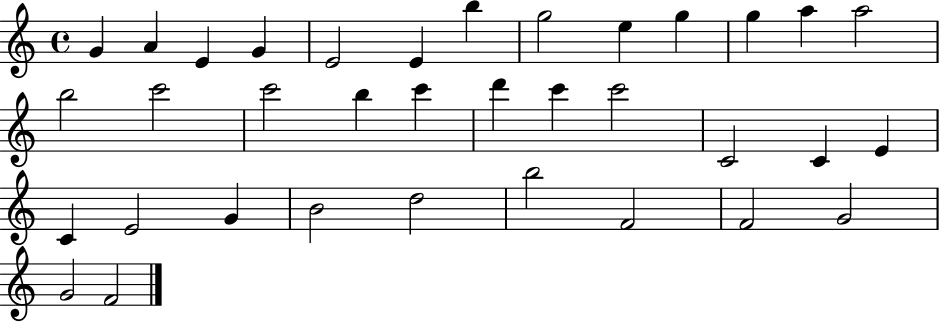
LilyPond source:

{
  \clef treble
  \time 4/4
  \defaultTimeSignature
  \key c \major
  g'4 a'4 e'4 g'4 | e'2 e'4 b''4 | g''2 e''4 g''4 | g''4 a''4 a''2 | \break b''2 c'''2 | c'''2 b''4 c'''4 | d'''4 c'''4 c'''2 | c'2 c'4 e'4 | \break c'4 e'2 g'4 | b'2 d''2 | b''2 f'2 | f'2 g'2 | \break g'2 f'2 | \bar "|."
}